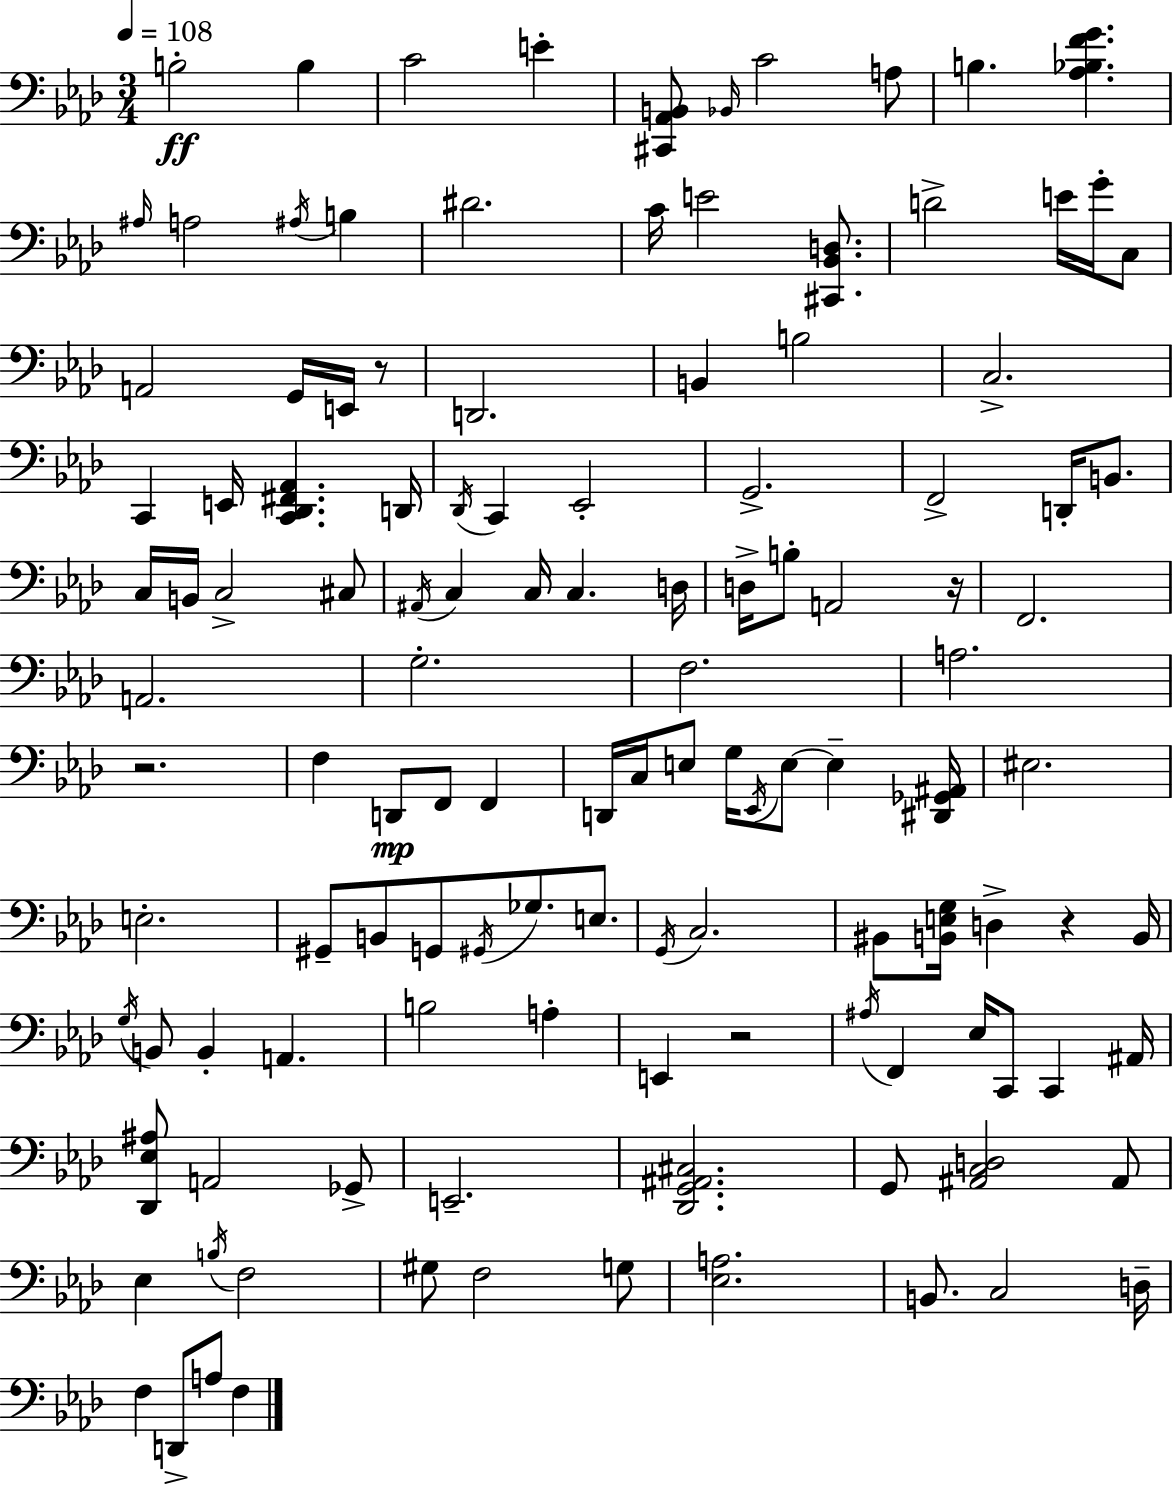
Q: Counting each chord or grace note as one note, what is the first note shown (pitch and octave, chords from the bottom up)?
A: B3